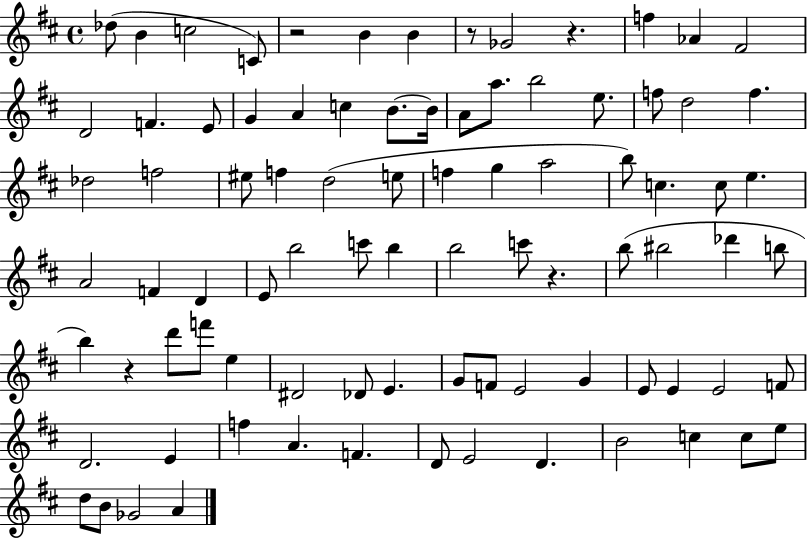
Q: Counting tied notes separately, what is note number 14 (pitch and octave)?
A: G4